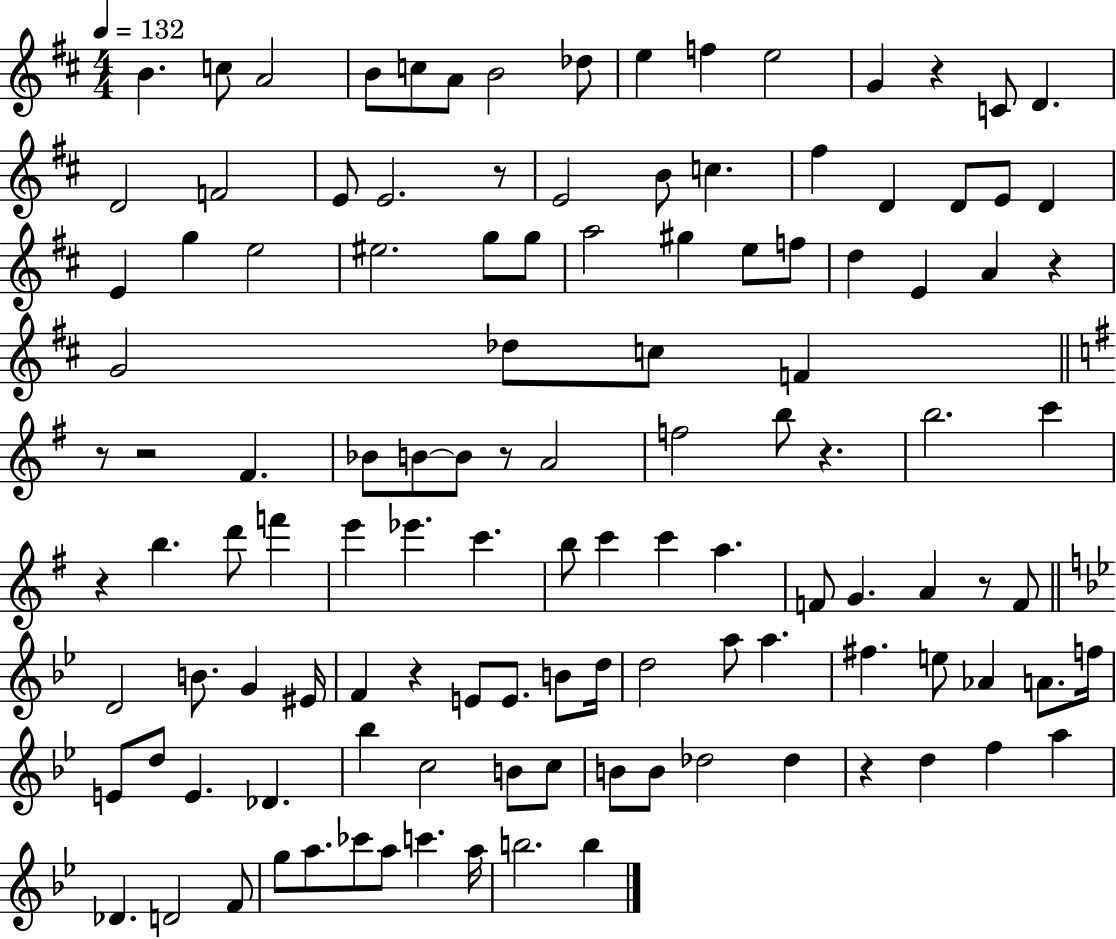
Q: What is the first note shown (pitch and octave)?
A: B4